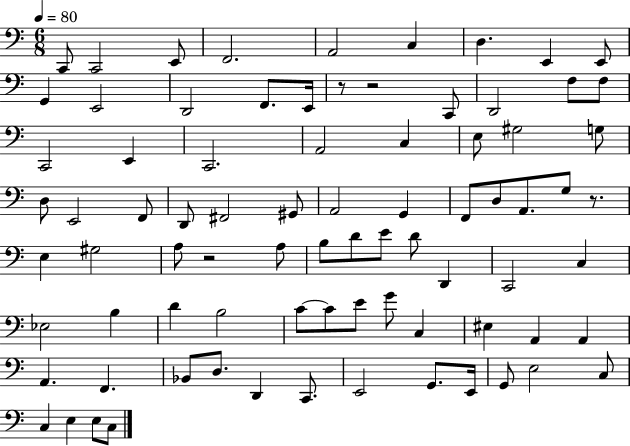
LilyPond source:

{
  \clef bass
  \numericTimeSignature
  \time 6/8
  \key c \major
  \tempo 4 = 80
  c,8 c,2 e,8 | f,2. | a,2 c4 | d4. e,4 e,8 | \break g,4 e,2 | d,2 f,8. e,16 | r8 r2 c,8 | d,2 f8 f8 | \break c,2 e,4 | c,2. | a,2 c4 | e8 gis2 g8 | \break d8 e,2 f,8 | d,8 fis,2 gis,8 | a,2 g,4 | f,8 d8 a,8. g8 r8. | \break e4 gis2 | a8 r2 a8 | b8 d'8 e'8 d'8 d,4 | c,2 c4 | \break ees2 b4 | d'4 b2 | c'8~ c'8 e'8 g'8 c4 | eis4 a,4 a,4 | \break a,4. f,4. | bes,8 d8. d,4 c,8. | e,2 g,8. e,16 | g,8 e2 c8 | \break c4 e4 e8 c8 | \bar "|."
}